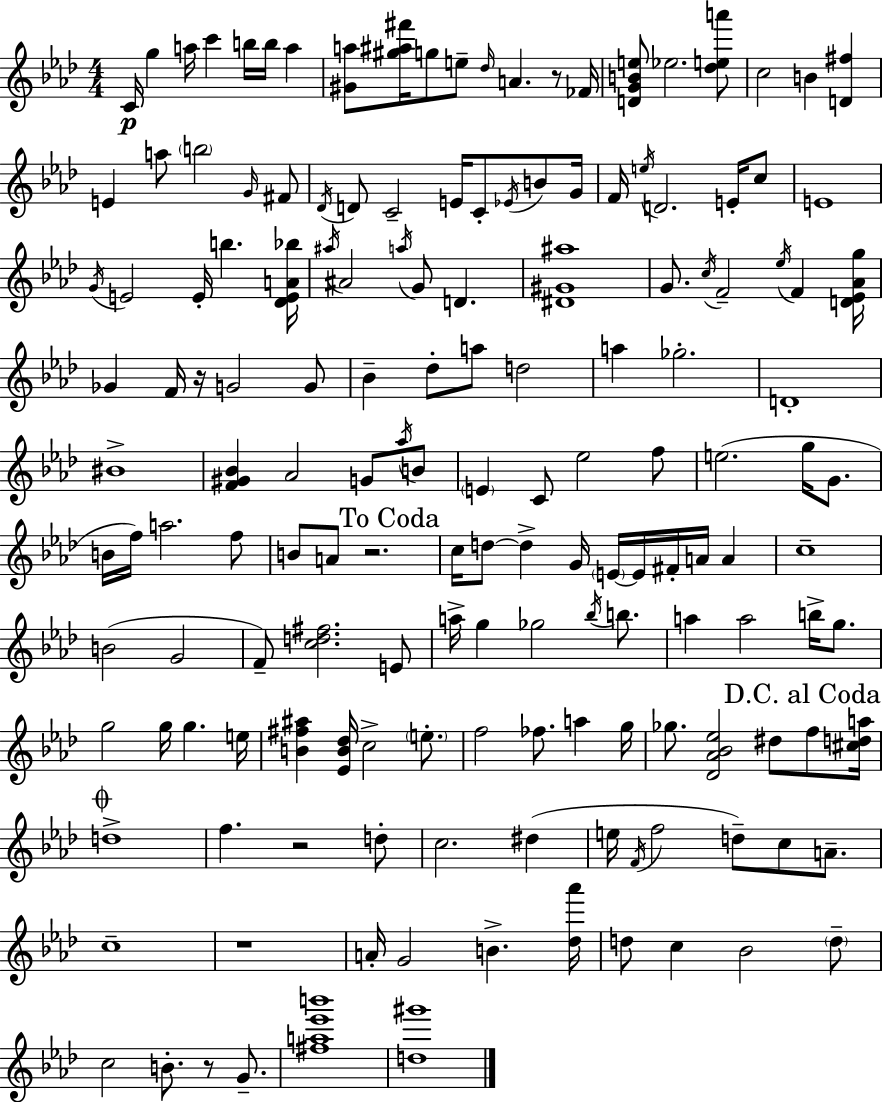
{
  \clef treble
  \numericTimeSignature
  \time 4/4
  \key aes \major
  c'16\p g''4 a''16 c'''4 b''16 b''16 a''4 | <gis' a''>8 <gis'' ais'' fis'''>16 g''8 e''8-- \grace { des''16 } a'4. r8 fes'16 | <d' g' b' e''>8 ees''2. <des'' e'' a'''>8 | c''2 b'4 <d' fis''>4 | \break e'4 a''8 \parenthesize b''2 \grace { g'16 } fis'8 | \acciaccatura { des'16 } d'8 c'2-- e'16 c'8-. \acciaccatura { ees'16 } b'8 g'16 | f'16 \acciaccatura { e''16 } d'2. e'16-. c''8 | e'1 | \break \acciaccatura { g'16 } e'2 e'16-. b''4. <des' e' a' bes''>16 | \acciaccatura { ais''16 } ais'2 \acciaccatura { a''16 } g'8 d'4. | <dis' gis' ais''>1 | g'8. \acciaccatura { c''16 } f'2-- \acciaccatura { ees''16 } f'4 <d' ees' aes' g''>16 | \break ges'4 f'16 r16 g'2 g'8 | bes'4-- des''8-. a''8 d''2 | a''4 ges''2.-. | d'1-. | \break bis'1-> | <f' gis' bes'>4 aes'2 g'8 \acciaccatura { aes''16 } b'8 | \parenthesize e'4 c'8 ees''2 f''8 | e''2.( g''16 g'8. | \break b'16 f''16) a''2. f''8 | b'8 a'8 r2. | \once \override Score.RehearsalMark.break-visibility = #begin-of-line-invisible \once \override Score.RehearsalMark.self-alignment-X = #RIGHT \mark "To Coda" c''16 d''8~ d''4-> g'16 \parenthesize e'16~ e'16 fis'16-. a'16 a'4 | c''1-- | \break b'2( g'2 | f'8--) <c'' d'' fis''>2. e'8 | a''16-> g''4 ges''2 \acciaccatura { bes''16 } b''8. | a''4 a''2 b''16-> g''8. | \break g''2 g''16 g''4. e''16 | <b' fis'' ais''>4 <ees' b' des''>16 c''2-> \parenthesize e''8.-. | f''2 fes''8. a''4 g''16 | ges''8. <des' aes' bes' ees''>2 dis''8 f''8 <cis'' d'' a''>16 | \break \once \override Score.RehearsalMark.break-visibility = #begin-of-line-invisible \once \override Score.RehearsalMark.self-alignment-X = #RIGHT \mark "D.C. al Coda" <>^\markup { \musicglyph "scripts.coda" } d''1-> | f''4. r2 d''8-. | c''2. dis''4( | e''16 \acciaccatura { f'16 } f''2 d''8--) c''8 a'8.-- | \break c''1-- | r1 | a'16-. g'2 b'4.-> <des'' aes'''>16 | d''8 c''4 bes'2 \parenthesize d''8-- | \break c''2 b'8.-. r8 g'8.-- | <fis'' a'' ees''' b'''>1 | <d'' gis'''>1 | \bar "|."
}